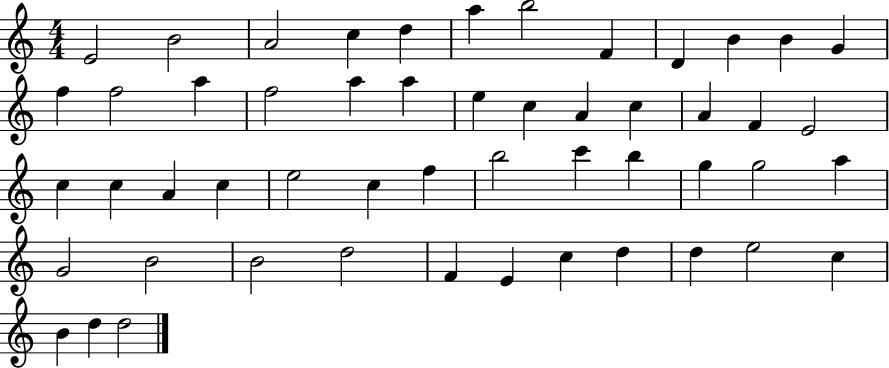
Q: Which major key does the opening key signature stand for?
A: C major